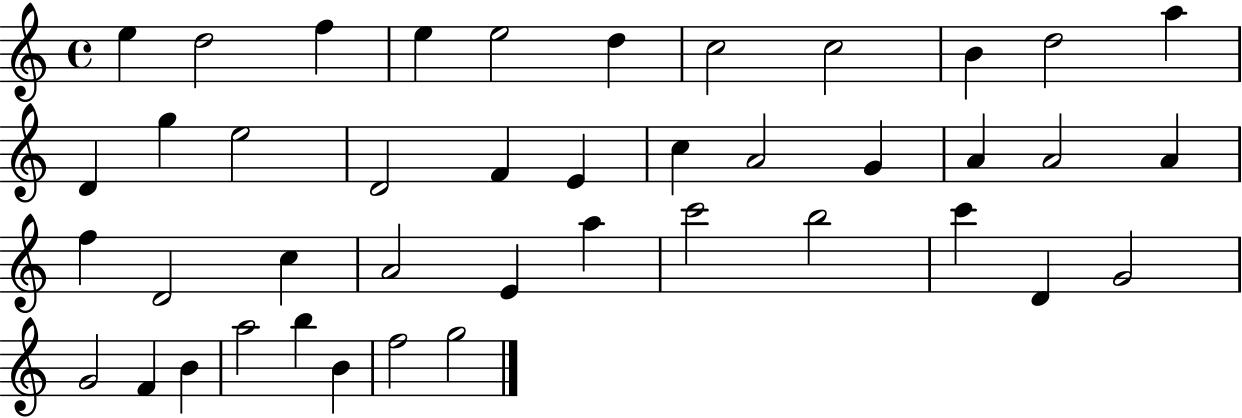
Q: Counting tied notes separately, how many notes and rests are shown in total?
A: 42